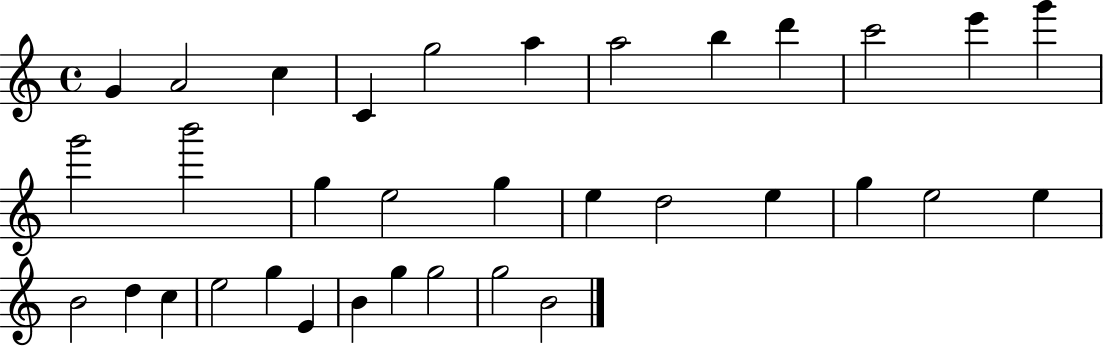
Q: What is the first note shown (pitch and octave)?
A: G4